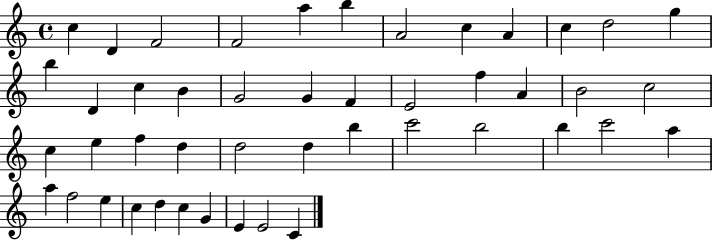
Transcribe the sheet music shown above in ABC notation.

X:1
T:
M:C
L:1/8
K:C
c2 D2 F4 | F4 a2 b2 | A4 c2 A2 | c2 d4 g2 |
b2 D2 c2 B2 | G4 G2 F2 | E4 f2 A2 | B4 c4 |
c2 e2 f2 d2 | d4 d2 b2 | c'4 b4 | b2 c'4 a2 |
a2 f4 e2 | c2 d2 c2 G2 | E2 E4 C2 |]